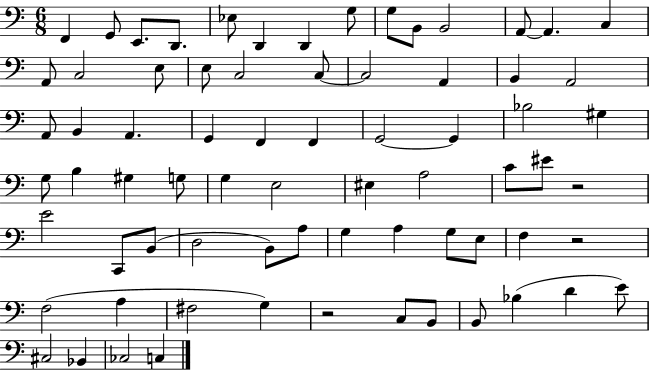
{
  \clef bass
  \numericTimeSignature
  \time 6/8
  \key c \major
  f,4 g,8 e,8. d,8. | ees8 d,4 d,4 g8 | g8 b,8 b,2 | a,8~ a,4. c4 | \break a,8 c2 e8 | e8 c2 c8~ | c2 a,4 | b,4 a,2 | \break a,8 b,4 a,4. | g,4 f,4 f,4 | g,2~ g,4 | bes2 gis4 | \break g8 b4 gis4 g8 | g4 e2 | eis4 a2 | c'8 eis'8 r2 | \break e'2 c,8 b,8( | d2 b,8) a8 | g4 a4 g8 e8 | f4 r2 | \break f2( a4 | fis2 g4) | r2 c8 b,8 | b,8 bes4( d'4 e'8) | \break cis2 bes,4 | ces2 c4 | \bar "|."
}